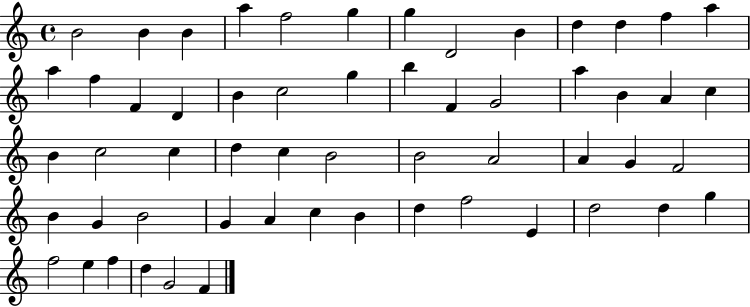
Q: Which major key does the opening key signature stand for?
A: C major